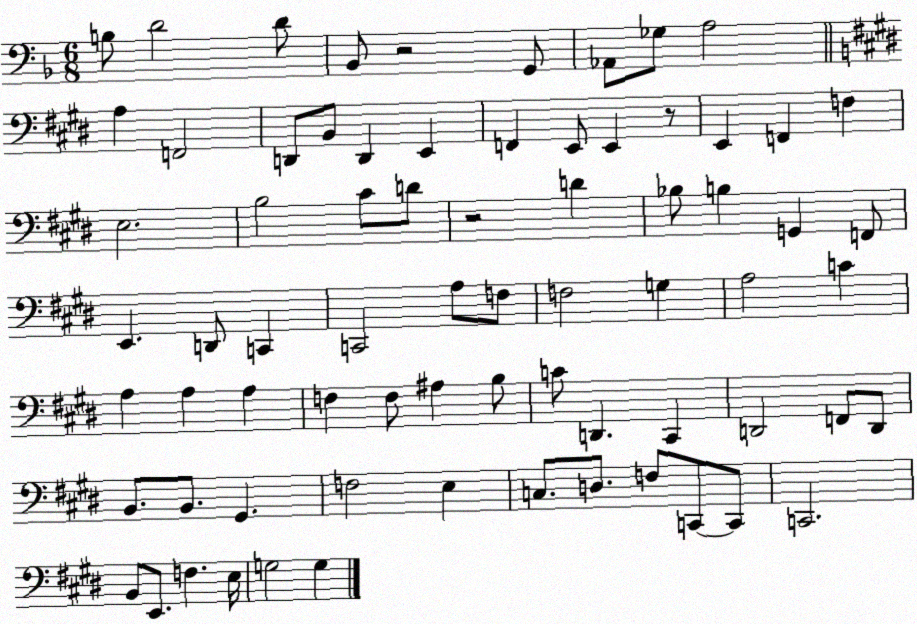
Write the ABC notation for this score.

X:1
T:
M:6/8
L:1/8
K:F clef=bass
=B, D4 D | B,, z4 G,, | _A,, _G, =A,4 ||
K:E clef=bass
A,2 =F,,4 | =D,, B,, =D,,2 E,,2 | =F,,2 E,, E,,2 z | E,,2 =F,,2 =F,2 |
E,6 | B,4 C =D | z4 =D2 | _B, =B,2 =G,,2 =F,, |
E,,3 =D,, =C,,2 | =C,,4 A, =F, | =F,4 =G,2 | A,4 =C2 |
A,2 A,2 A,2 | =F,2 =F, ^A,2 B, | =C =D,,3 ^C,,2 | =D,,4 =F,, =D,, |
B,,3/2 B,,3/2 G,,3 | =F,4 E,2 | =C,3/2 =D,3/2 =F, =C,,- =C,, | =C,,6 |
B,, E,,3/2 =F,3 E,/2 | =G,4 =G,2 |]